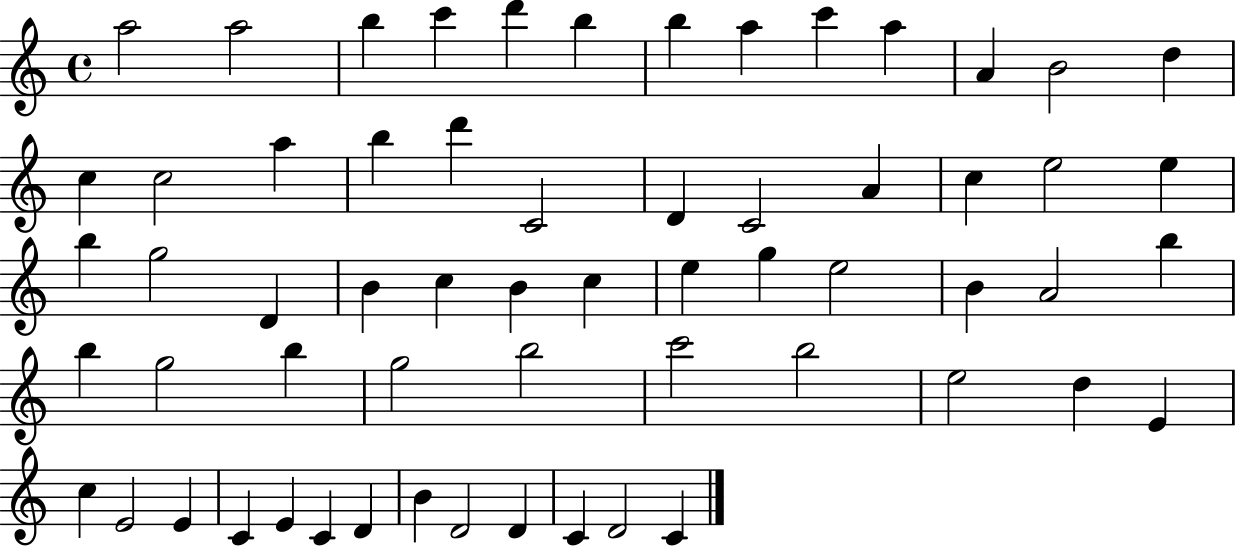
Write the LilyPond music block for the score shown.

{
  \clef treble
  \time 4/4
  \defaultTimeSignature
  \key c \major
  a''2 a''2 | b''4 c'''4 d'''4 b''4 | b''4 a''4 c'''4 a''4 | a'4 b'2 d''4 | \break c''4 c''2 a''4 | b''4 d'''4 c'2 | d'4 c'2 a'4 | c''4 e''2 e''4 | \break b''4 g''2 d'4 | b'4 c''4 b'4 c''4 | e''4 g''4 e''2 | b'4 a'2 b''4 | \break b''4 g''2 b''4 | g''2 b''2 | c'''2 b''2 | e''2 d''4 e'4 | \break c''4 e'2 e'4 | c'4 e'4 c'4 d'4 | b'4 d'2 d'4 | c'4 d'2 c'4 | \break \bar "|."
}